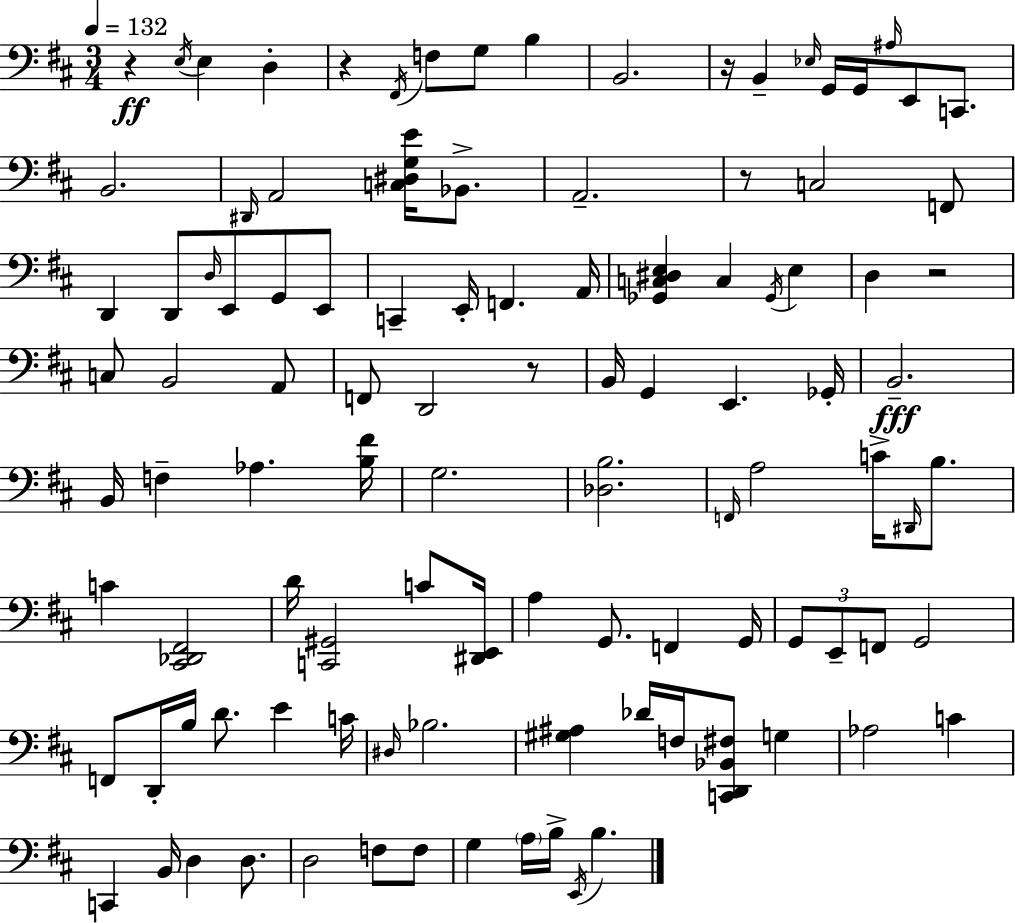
X:1
T:
M:3/4
L:1/8
Q:1/4=132
K:D clef=bass
!ff!z2 {/E,/2} E,2 .D,2 | z2 {/F,,/2} =F, G, B,2 | B,,6 | z/2 !tenuto!B,,2 {_E,/2} G,,/2 G,,/2 {^A,/2} =E,, =C,,3/2 |
B,,6 | {^D,,/2} A,,4 [=C,^D,G,E]/2 !accent!_B,,3/2 | !tenuto!A,,6 | z =C,4 =F,, |
D,,2 D,, {D,/2} E,, G,, E,, | !tenuto!=C,,2 .E,,/2 =F,,3 A,,/2 | [_G,,=C,^D,E,]2 =C,2 {/_G,,/2} E,2 | D,2 z4 |
=C, B,,4 A,, | =F,, D,,4 z | B,,/2 G,,2 E,,3 ._G,,/2 | !fff!!tenuto!B,,6 |
B,,/2 !tenuto!=F,2 _A,3 [B,^F]/2 | G,6 | [_D,B,]6 | {=F,,/2} A,4 !accent!=C/2 {^D,,/2} B,3/2 |
=C2 [^C,,_D,,F,,]4 | D/2 [=C,,^G,,]4 =C [^D,,E,,]/2 | A,2 G,,3/2 =F,,2 G,,/2 | (3G,, !tenuto!E,, =F,, G,,4 |
=F,, .D,,/2 B,/2 D3/2 E2 =C/2 | {^D,/2} _B,6 | [^G,^A,]2 _D/2 =F,/2 [=C,,=D,,_B,,^F,] =G,2 | _A,4 =C2 |
=C,,2 B,,/2 D,2 D,3/2 | D,4 =F, =F, | G,2 A,/2 !accent!B,/2 {/E,,/2} B,3 |]